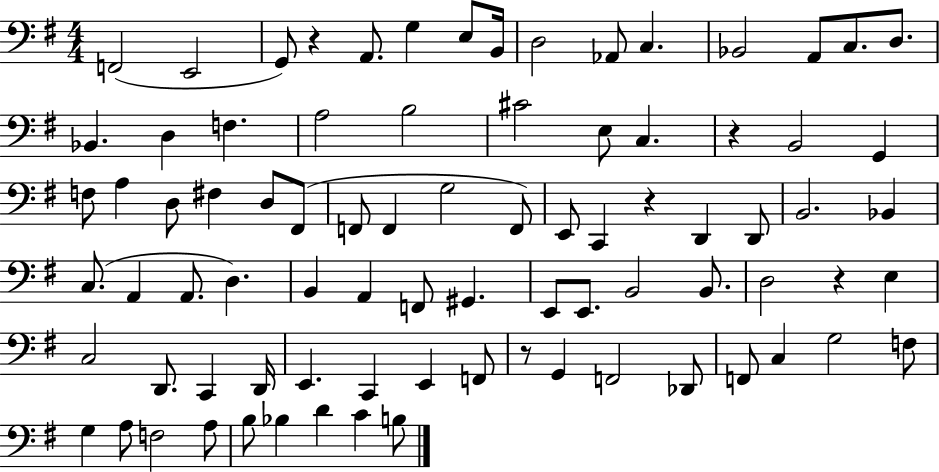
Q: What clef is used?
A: bass